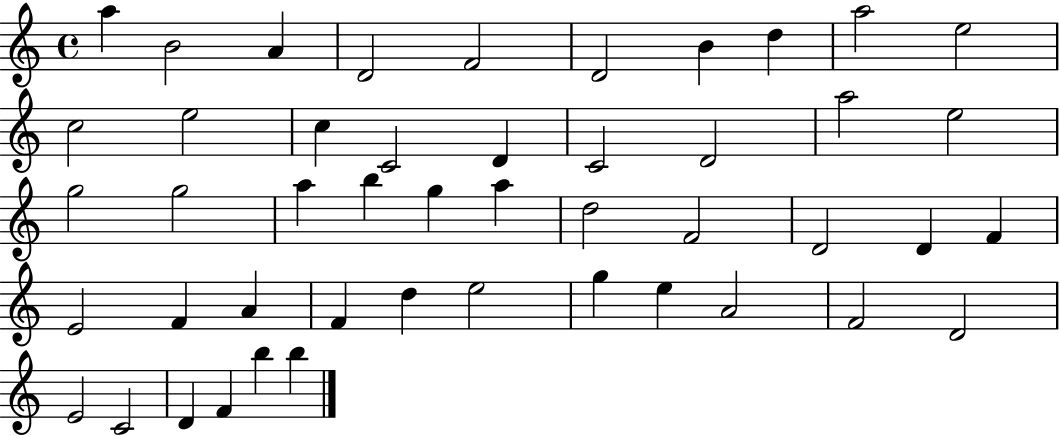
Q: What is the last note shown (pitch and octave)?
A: B5